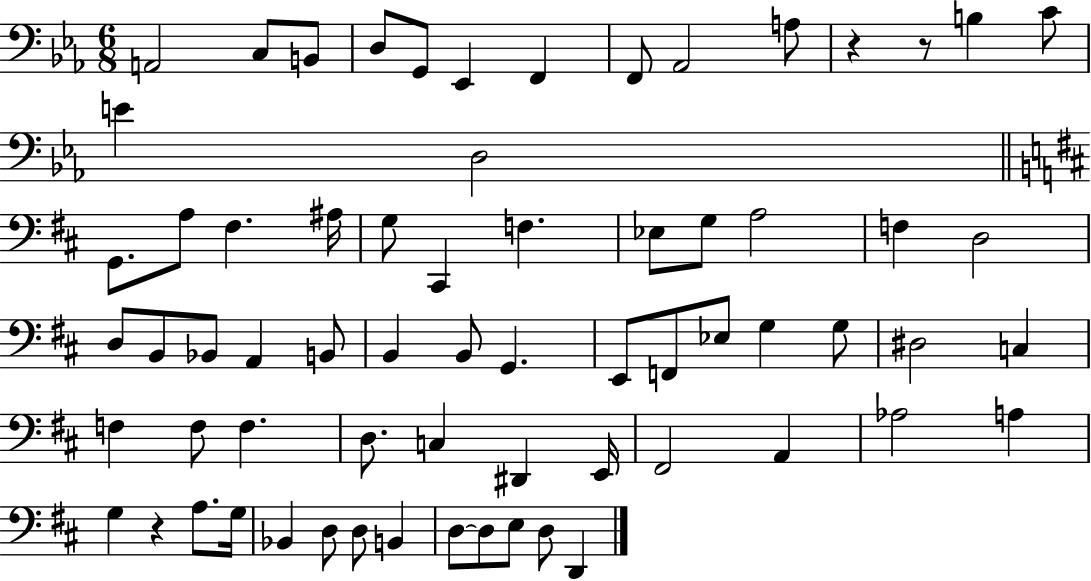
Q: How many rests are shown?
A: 3